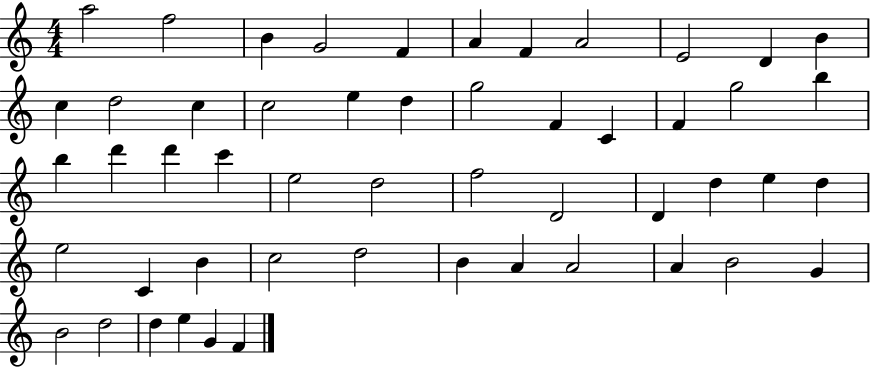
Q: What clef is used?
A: treble